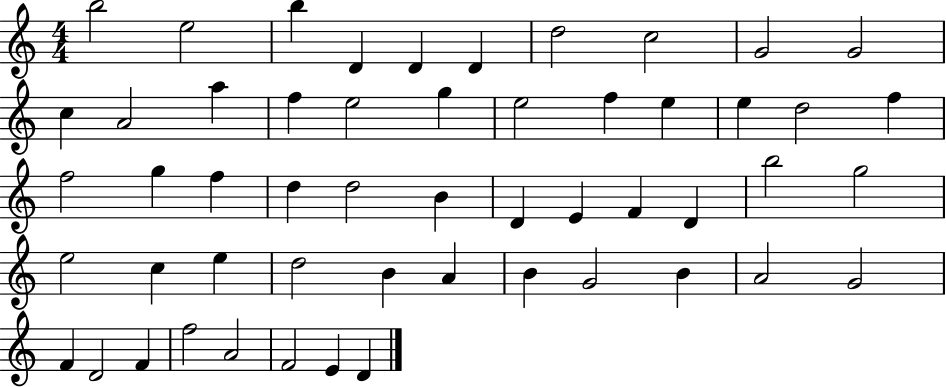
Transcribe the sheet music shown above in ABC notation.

X:1
T:
M:4/4
L:1/8
K:C
b4 e4 | b2 D2 D2 D2 | d4 c4 | G4 G4 |
c2 A4 a2 | f2 e4 g2 | e4 f2 e2 | e2 d4 f2 |
f4 g2 f2 | d2 d4 B2 | D2 E2 F2 D2 | b4 g4 |
e4 c2 e2 | d4 B2 A2 | B2 G4 B2 | A4 G4 |
F2 D4 F2 | f4 A4 | F4 E2 D2 |]